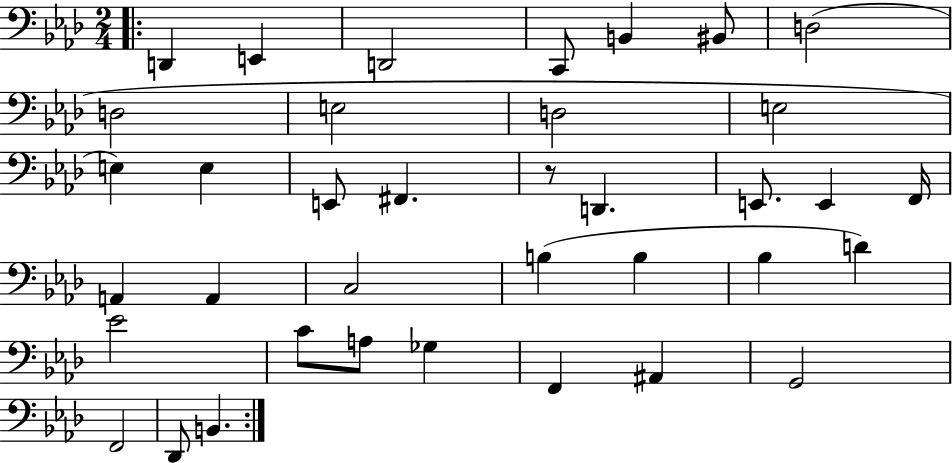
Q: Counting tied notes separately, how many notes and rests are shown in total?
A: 37